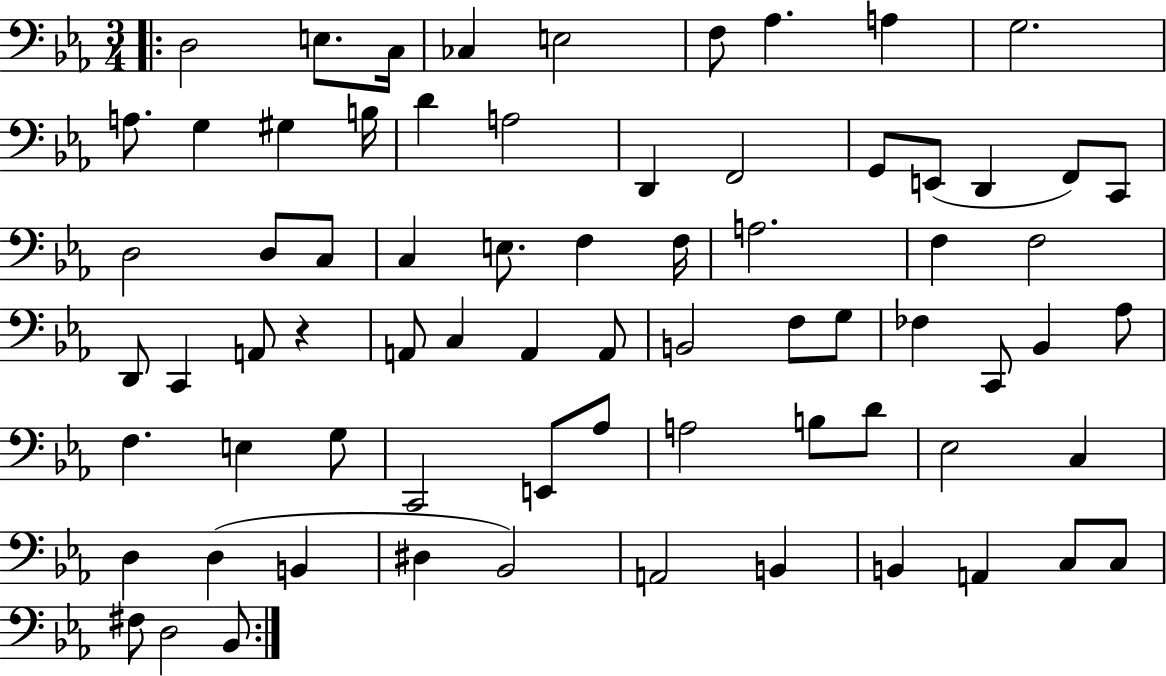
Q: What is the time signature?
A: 3/4